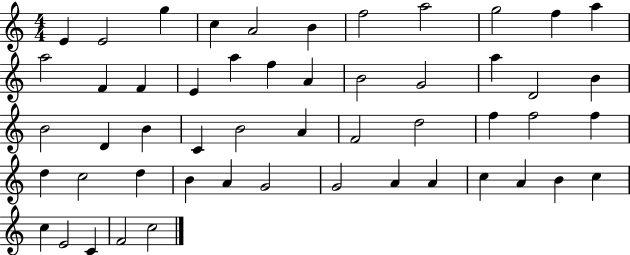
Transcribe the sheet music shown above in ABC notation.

X:1
T:
M:4/4
L:1/8
K:C
E2 E4 g2 | c2 A4 B2 | f4 a4 | g4 f2 a2 |
a4 F2 F2 | E2 a2 f2 A2 | B4 G4 | a2 D4 B2 |
B4 D2 B2 | C2 B4 A2 | F4 d4 | f2 f4 f2 |
d2 c4 d2 | B2 A2 G4 | G4 A2 A2 | c2 A2 B2 c2 |
c2 E4 C2 | F4 c4 |]